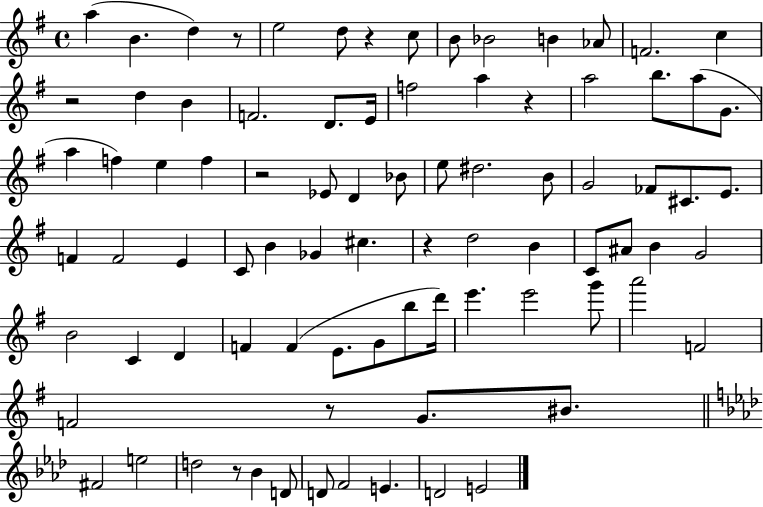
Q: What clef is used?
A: treble